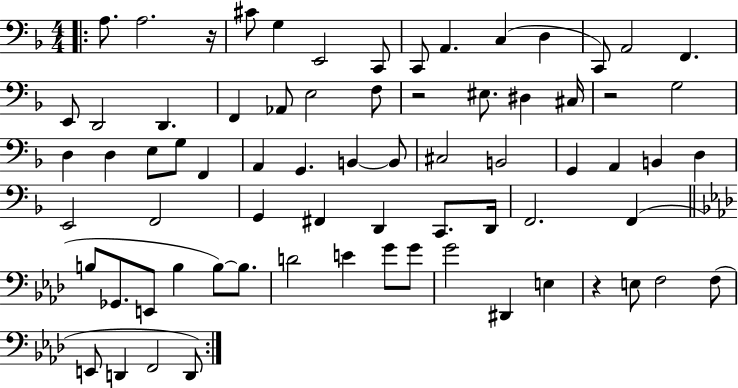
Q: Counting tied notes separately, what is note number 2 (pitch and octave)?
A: A3